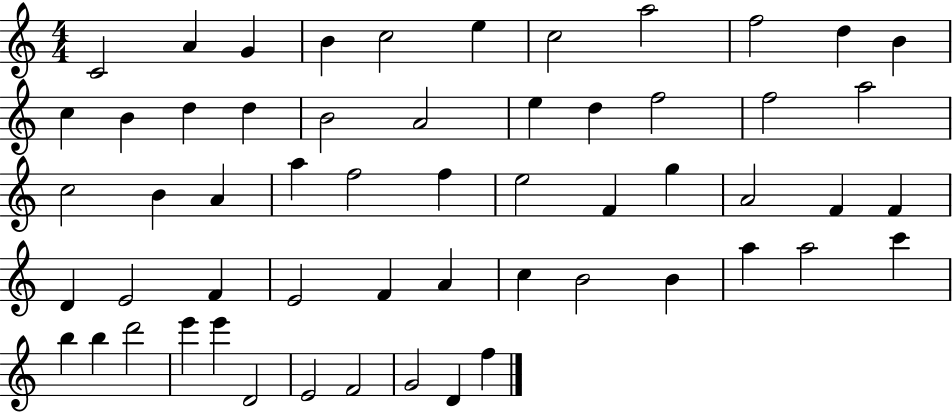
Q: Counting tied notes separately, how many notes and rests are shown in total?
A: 57